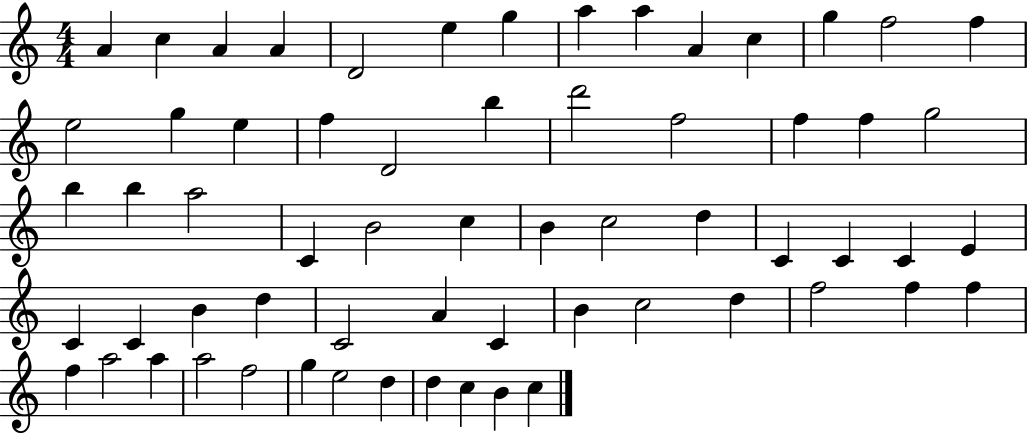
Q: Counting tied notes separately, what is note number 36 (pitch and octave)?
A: C4